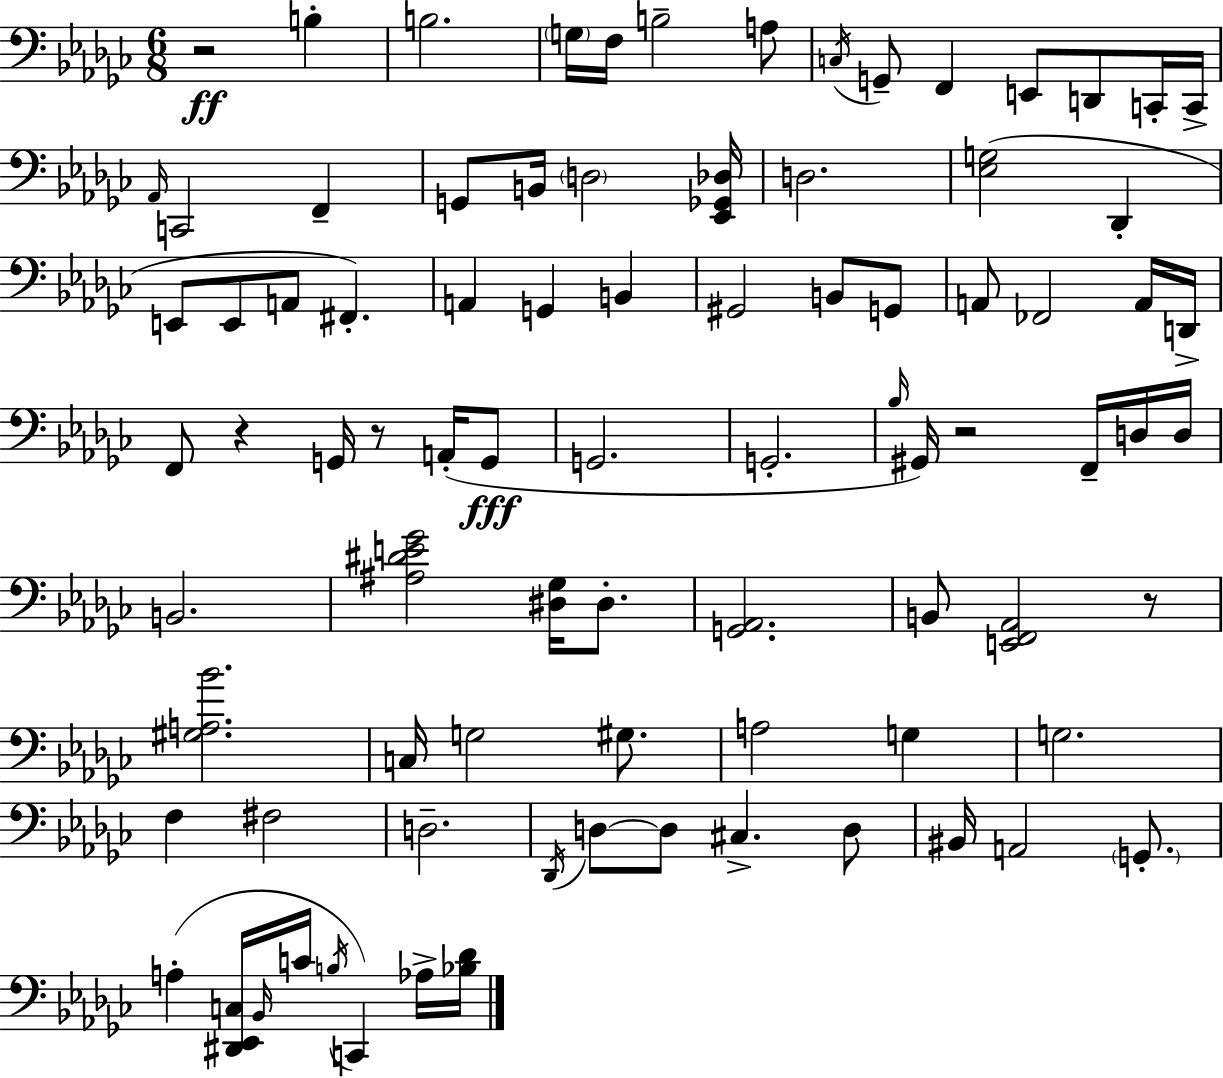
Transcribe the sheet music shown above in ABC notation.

X:1
T:
M:6/8
L:1/8
K:Ebm clef=bass
!ff!z4 .=B,2 | =B,6 | =G,/2 F,/2 !tenuto!=B,4 =A, | {/=C,/2} !tenuto!=G,, F,,2 =E,, =D,, .=C,,/2 !accent!=C,,/2 |
{A,,/2} =C,,4 !tenuto!F,,2 | =G,, =B,,/2 =D,4 [E,,_G,,_D,]/2 | =D,6 | ([E,=G,]4 .D,,2 |
=E,, =E,, =A,, .^F,,3) | =A,,2 =G,,2 =B,,2 | ^G,,4 =B,, =G,, | =A,, _F,,4 =A,,/2 !accent!=D,,/2 |
F,, z2 =G,,/2 z (.=A,,/2 !fff!=G,, | =G,,6 | .=G,,6 | {B,/2} ^G,,/2) z4 !tenuto!F,,/2 =D,/2 =D,/2 |
=B,,6 | [^A,^D=EG]4 [^D,G,]/2 .^D,3/2 | [=G,,A,,]6 | =B,, [=E,,F,,A,,]4 z |
[^G,=A,B]6 | =C,/2 =G,4 ^G,3/2 | =A,4 =G,2 | =G,6 |
F,2 ^F,4 | !tenuto!=D,6 | {/D,,/2} =D,- =D, !accent!^C,3 =D, | ^B,,/2 =A,,4 .=G,,3/2 |
(.=A,2 [^D,,E,,=C,]/2 {B,,/2} =C/2 {/=B,/2} =C,,2) !accent!_A,/2 [_B,_D]/2 |]